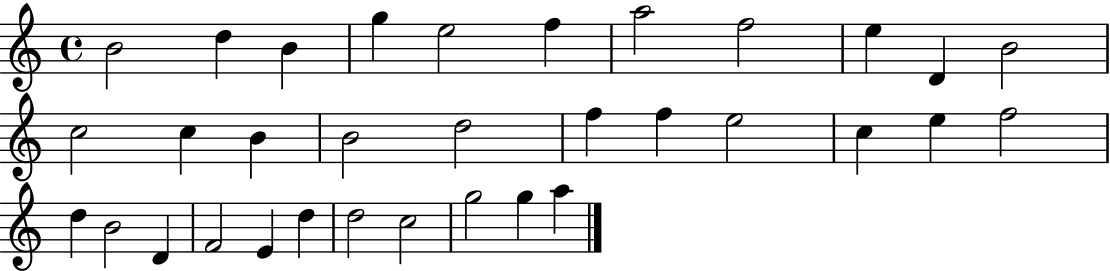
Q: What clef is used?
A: treble